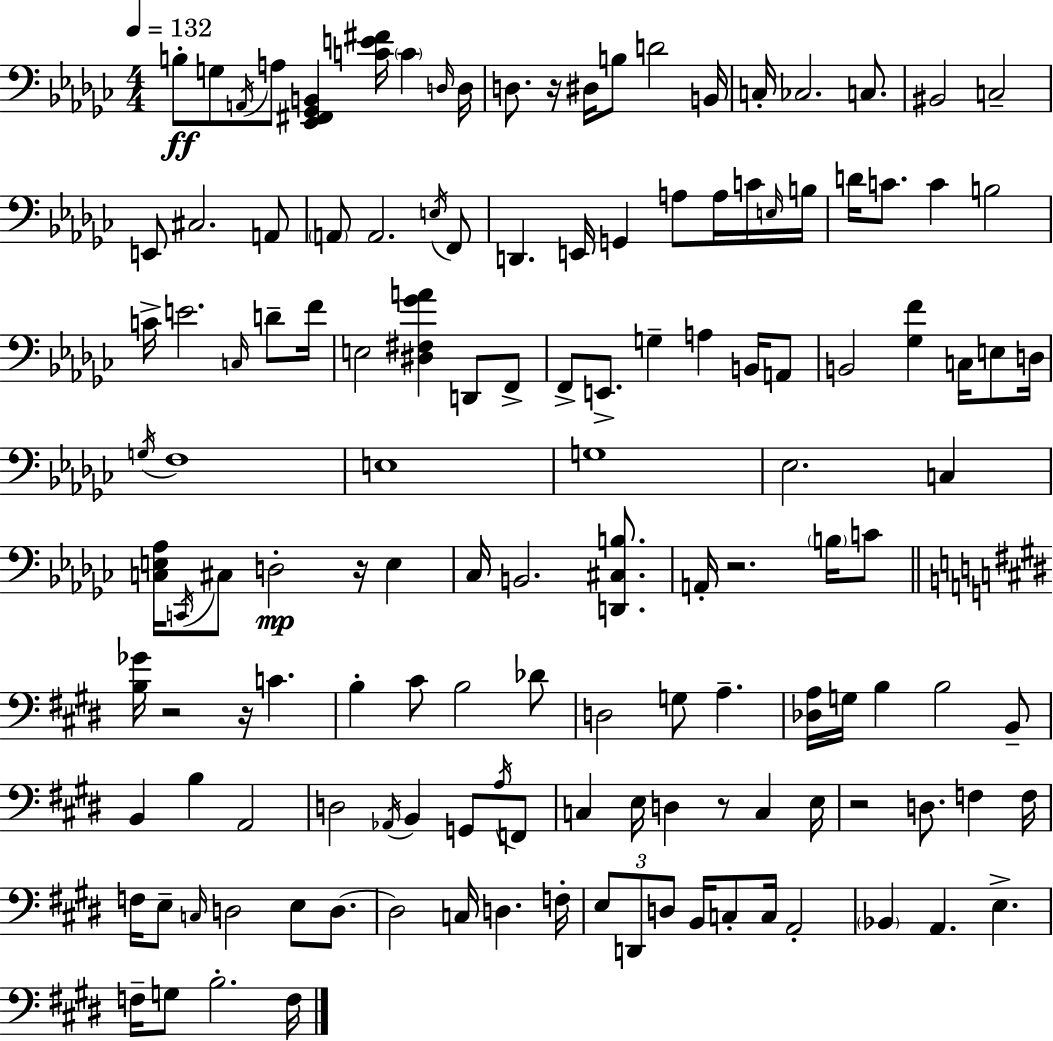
{
  \clef bass
  \numericTimeSignature
  \time 4/4
  \key ees \minor
  \tempo 4 = 132
  b8-.\ff g8 \acciaccatura { a,16 } a8 <ees, fis, ges, b,>4 <c' e' fis'>16 \parenthesize c'4 \grace { d16 } d16 | d8. r16 dis16 b8 d'2 b,16 | c16-. ces2. c8. | bis,2 c2-- | \break e,8 cis2. a,8 | \parenthesize a,8 a,2. \acciaccatura { e16 } f,8 | d,4. e,16 g,4 a8 a16 c'16 \grace { e16 } b16 | d'16 c'8. c'4 b2 | \break c'16-> e'2. \grace { c16 } d'8-- f'16 | e2 <dis fis ges' a'>4 d,8 f,8-> | f,8-> e,8.-> g4-- a4 b,16 a,8 | b,2 <ges f'>4 c16 e8 d16 | \break \acciaccatura { g16 } f1 | e1 | g1 | ees2. c4 | \break <c e aes>16 \acciaccatura { c,16 } cis8 d2-.\mp r16 e4 | ces16 b,2. <d, cis b>8. | a,16-. r2. \parenthesize b16 c'8 | \bar "||" \break \key e \major <b ges'>16 r2 r16 c'4. | b4-. cis'8 b2 des'8 | d2 g8 a4.-- | <des a>16 g16 b4 b2 b,8-- | \break b,4 b4 a,2 | d2 \acciaccatura { aes,16 } b,4 g,8 \acciaccatura { a16 } f,8 | c4 e16 d4 r8 c4 e16 | r2 d8. f4 f16 | \break f16 e8-- \grace { c16 } d2 e8 d8.~ | d2 c16 d4. f16-. | \tuplet 3/2 { e8 d,8 d8 } b,16 c8-. c16 a,2-. | \parenthesize bes,4 a,4. e4.-> | \break f16-- g8 b2.-. f16 | \bar "|."
}